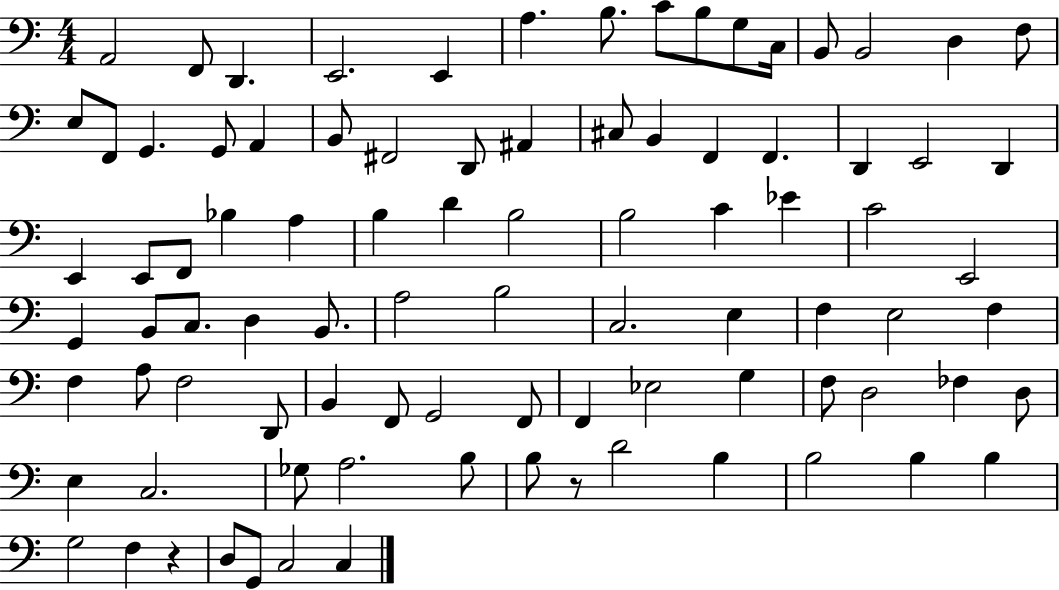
X:1
T:
M:4/4
L:1/8
K:C clef=bass
A,,4 F,, D,,3 | E,,6 E,,2 | A,3 B,3/2 C B, G, C,/2 | B,, B,,4 D,2 F, |
E, F,, G,,3 G,, A,,2 | B,, ^F,,4 D,, ^A,,2 | ^C, B,,2 F,,2 F,,3 | D,,2 E,,4 D,,2 |
E,,2 E,, F,, _B,2 A,2 | B,2 D2 B,4 | B,4 C2 _E2 | C4 E,,4 |
G,,2 B,, C,3/2 D,2 B,,3/2 | A,4 B,4 | C,6 E,2 | F,2 E,4 F,2 |
F,2 A, F,4 D,, | B,,2 F,, G,,4 F,, | F,,2 _E,4 G,2 | F, D,4 _F,2 D, |
E,2 C,6 | _G, A,6 B, | B, z D4 B,2 | B,4 B,2 B,2 |
G,4 F,2 z2 | D, G,, C,4 C,2 |]